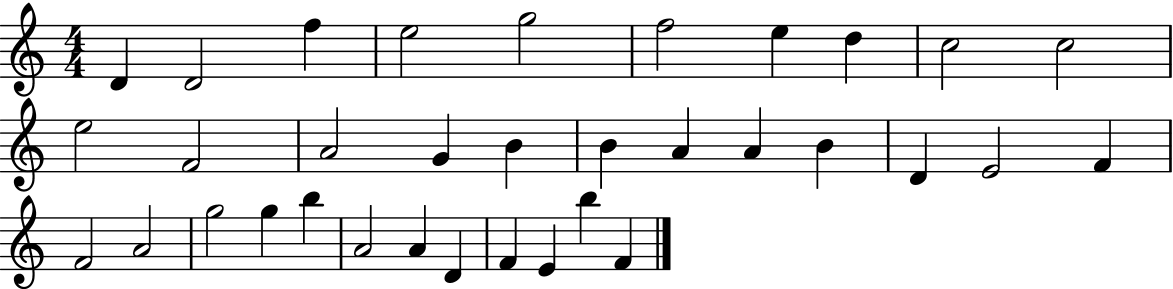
D4/q D4/h F5/q E5/h G5/h F5/h E5/q D5/q C5/h C5/h E5/h F4/h A4/h G4/q B4/q B4/q A4/q A4/q B4/q D4/q E4/h F4/q F4/h A4/h G5/h G5/q B5/q A4/h A4/q D4/q F4/q E4/q B5/q F4/q